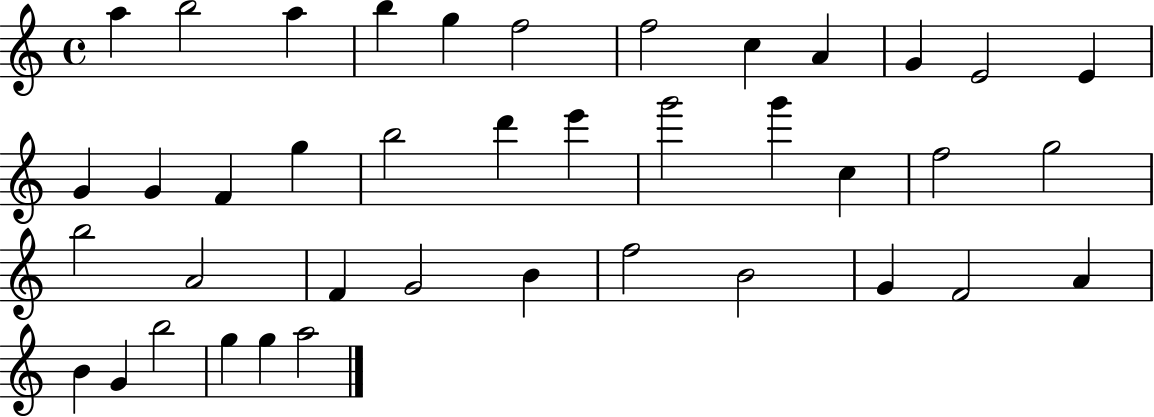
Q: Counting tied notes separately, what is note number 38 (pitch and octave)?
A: G5